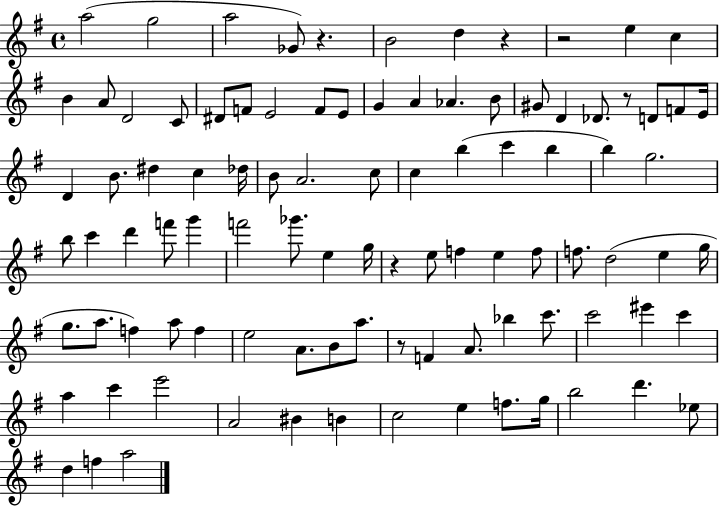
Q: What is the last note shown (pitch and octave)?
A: A5